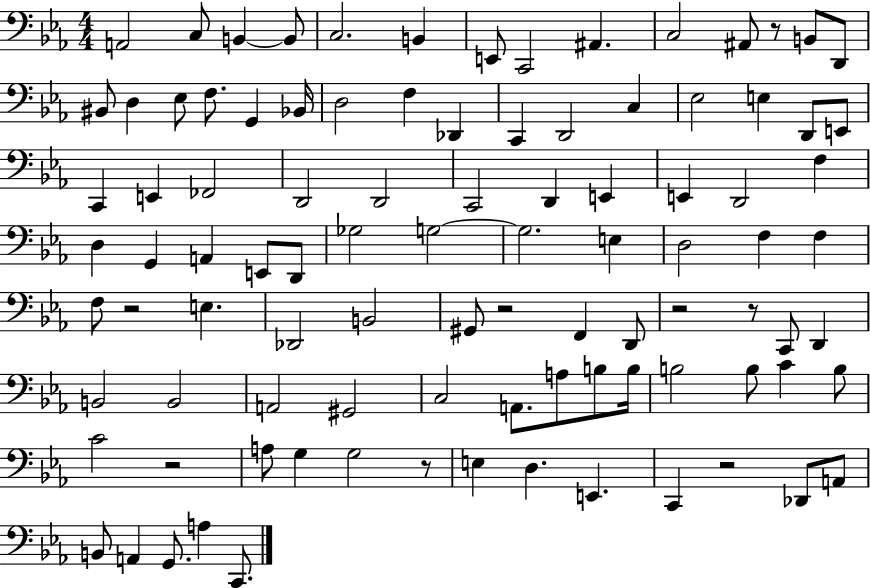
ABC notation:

X:1
T:
M:4/4
L:1/8
K:Eb clef=bass
=A,,4 C, =B,,2- =B,, | C,6 =B,,2 | =E,, C,,4 ^A,,3 | C,4 ^A,, z =B,, D,, |
^B,, D,2 E, F,3/2 G,,2 _B,,/2 | D,4 F,2 _D,,2 | C,,2 D,,4 C,2 | E,4 =E,2 D,, =E,, |
C,,2 =E,,2 _F,,4 | D,,4 D,,4 | C,,4 D,,2 =E,,2 | =E,,2 D,,4 F,2 |
D,2 G,,2 =A,,2 =E,, D,, | _G,4 =G,4- | G,6 =E,2 | D,4 F,2 F,2 |
F, z4 =E,3 | _D,,4 =B,,4 | ^G,, z4 F,,2 D,, | z4 z C,, D,,2 |
=B,,4 =B,,4 | =A,,4 ^G,,4 | C,4 =A,,3/2 =A, =B, =B,/2 | =B,4 =B, C2 =B, |
C4 z4 | =A, G,2 G,4 z | =E,2 D,3 =E,,3 | C,,2 z4 _D,, =A,, |
=B,, =A,,2 G,,3/2 =A,2 C,,3/2 |]